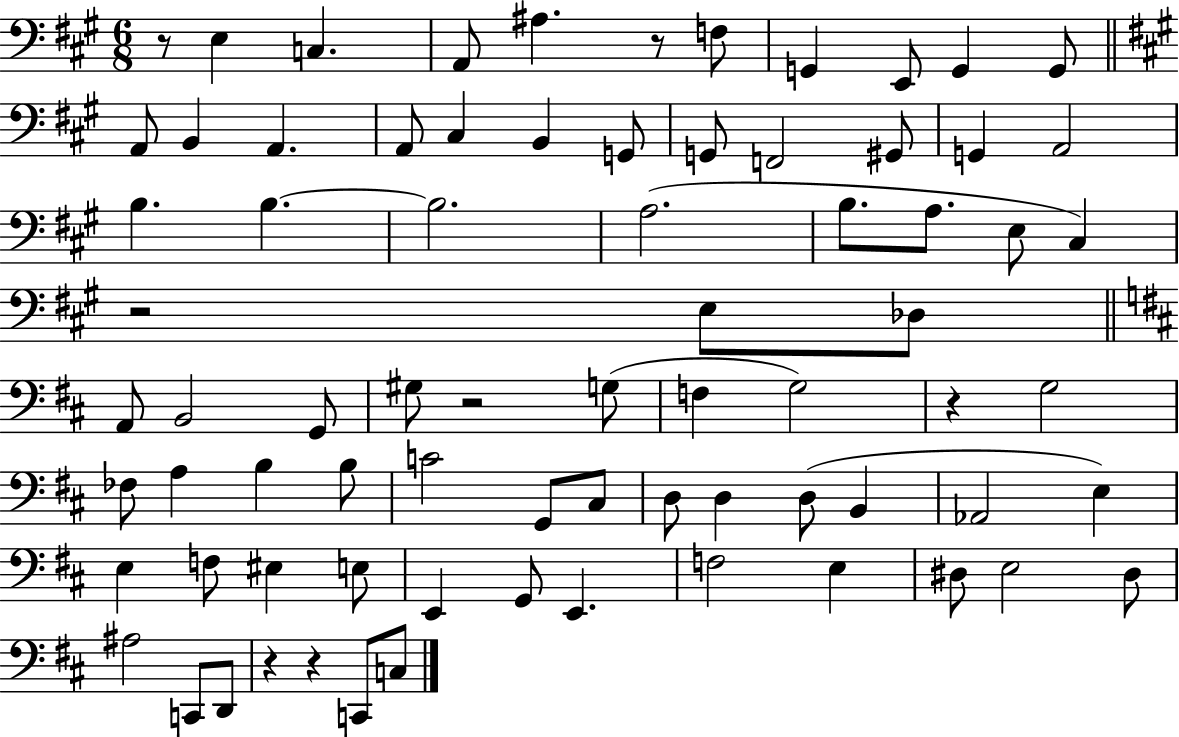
X:1
T:
M:6/8
L:1/8
K:A clef=bass
z E,2 =C,3 | A,, ^A,3 z =F, | =G,,2 E,, =G,,2 =G,, ||
K:A clef=bass
A,, B,,2 A,,3 | A,, C,2 B,,2 =G,, | =G,, =F,,4 ^G,, | =G,,2 A,,4 |
B,3 B,3- | B,6 | (A,6 | B,3/2 A,3/2 E, C,2) |
z4 E, _D, ||
K:D clef=bass
A,, B,,4 G,, | ^G, z4 (=G, | =F,2 G,4) | z2 G,4 |
_F, A,2 B,2 B, | =C4 G,, ^C, | D, D,2 (D, B,,2 | _A,,4 E,2) |
E,2 =F, ^E,2 =E, | E,,2 G,, E,,3 | =F,4 E,2 | ^D, E,4 ^D, |
^A,4 =C,, D,, | z2 z2 =C,, =C, |]